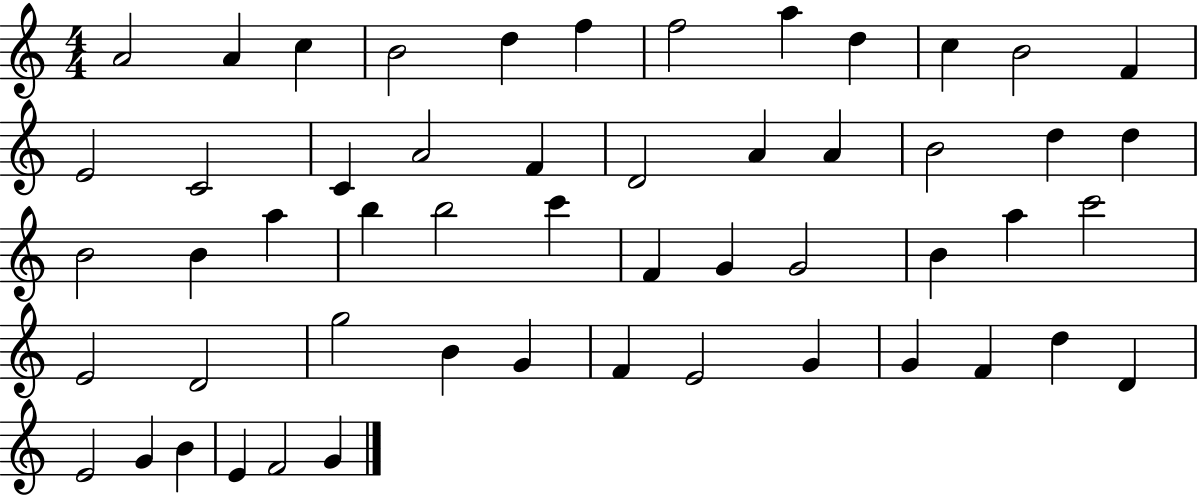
X:1
T:
M:4/4
L:1/8
K:C
A4 A2 c2 | B4 d2 f2 | f4 a2 d2 | c2 B4 F2 |
E4 C4 | C2 A4 F2 | D4 A2 A2 | B4 d2 d2 |
B4 B2 a2 | b2 b4 c'2 | F2 G2 G4 | B2 a2 c'4 |
E4 D4 | g4 B2 G2 | F2 E4 G2 | G2 F2 d2 D2 |
E4 G2 B2 | E2 F4 G2 |]